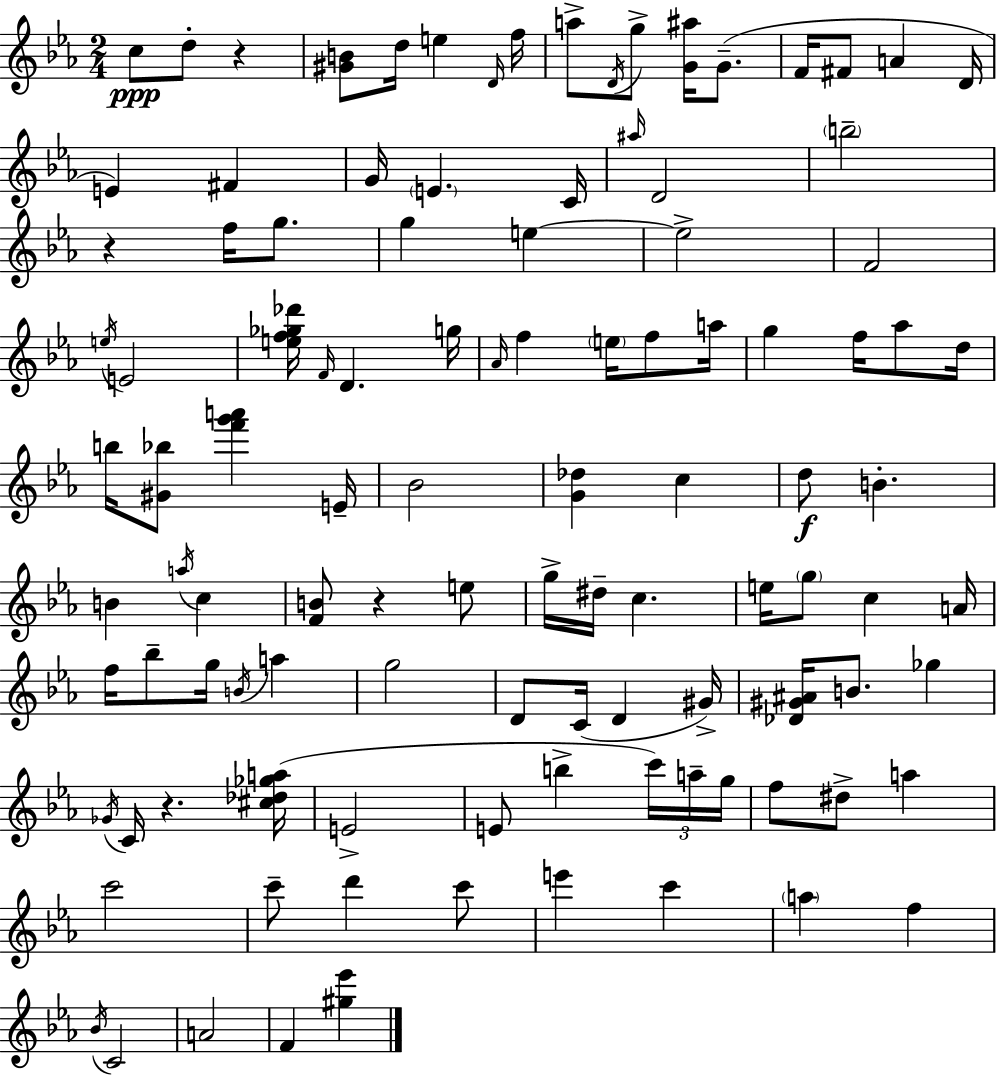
C5/e D5/e R/q [G#4,B4]/e D5/s E5/q {D4/s} F5/s A5/e {D4/s} G5/e [G4,A#5]/s G4/e. F4/s F#4/e A4/q D4/s E4/q F#4/q G4/s E4/q. C4/s {A#5/s} D4/h B5/h R/q F5/s G5/e. G5/q E5/q E5/h F4/h {E5/s} E4/h [E5,F5,Gb5,Db6]/s {F4/s} D4/q. G5/s {Ab4/s} F5/q E5/s F5/e A5/s G5/q F5/s Ab5/e D5/s B5/s [G#4,Bb5]/e [F6,G6,A6]/q E4/s Bb4/h [G4,Db5]/q C5/q D5/e B4/q. B4/q {A5/s} C5/q [F4,B4]/e R/q E5/e G5/s D#5/s C5/q. E5/s G5/e C5/q A4/s F5/s Bb5/e G5/s {B4/s} A5/q G5/h D4/e C4/s D4/q G#4/s [Db4,G#4,A#4]/s B4/e. Gb5/q {Gb4/s} C4/s R/q. [C#5,Db5,Gb5,A5]/s E4/h E4/e B5/q 3(C6/s A5/s G5/s) F5/e D#5/e A5/q C6/h C6/e D6/q C6/e E6/q C6/q A5/q F5/q {Bb4/s} C4/h A4/h F4/q [G#5,Eb6]/q